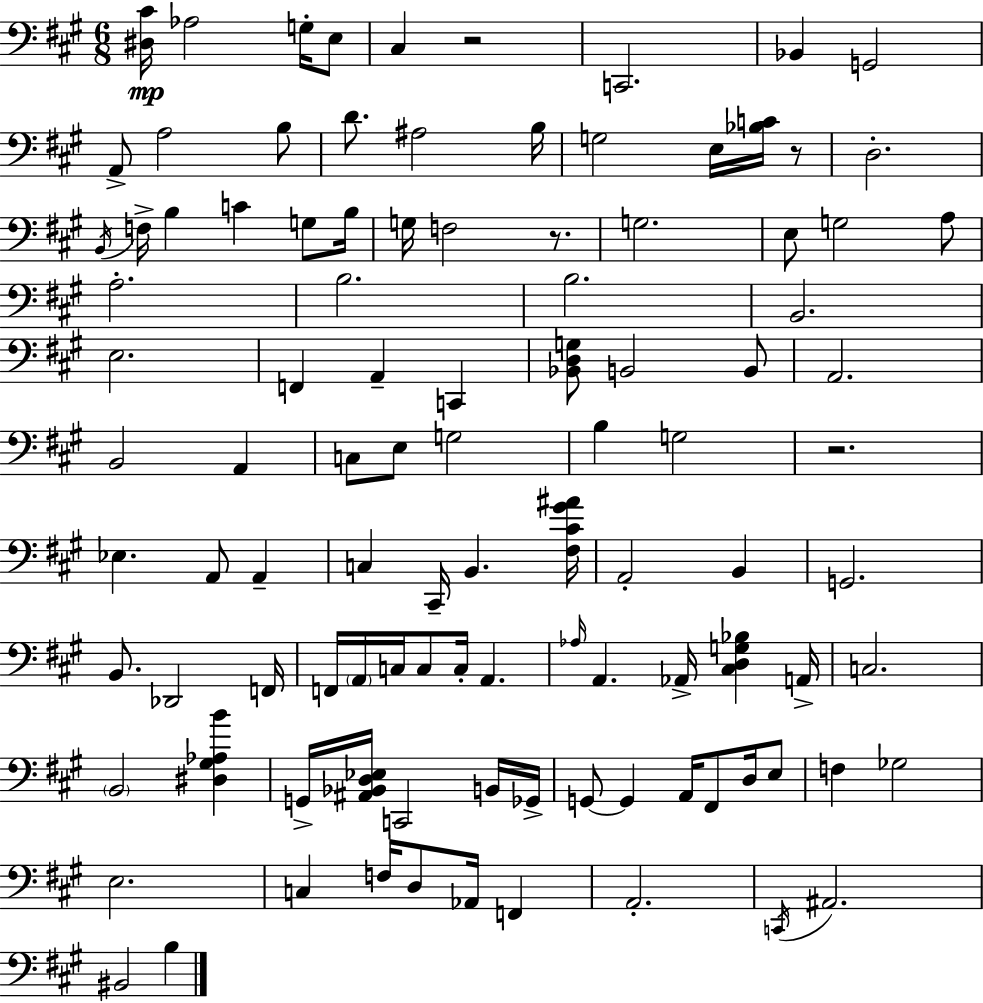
{
  \clef bass
  \numericTimeSignature
  \time 6/8
  \key a \major
  <dis cis'>16\mp aes2 g16-. e8 | cis4 r2 | c,2. | bes,4 g,2 | \break a,8-> a2 b8 | d'8. ais2 b16 | g2 e16 <bes c'>16 r8 | d2.-. | \break \acciaccatura { b,16 } f16-> b4 c'4 g8 b16 | g16 f2 r8. | g2. | e8 g2 a8 | \break a2.-. | b2. | b2. | b,2. | \break e2. | f,4 a,4-- c,4 | <bes, d g>8 b,2 b,8 | a,2. | \break b,2 a,4 | c8 e8 g2 | b4 g2 | r2. | \break ees4. a,8 a,4-- | c4 cis,16-- b,4. <fis cis' gis' ais'>16 | a,2-. b,4 | g,2. | \break b,8. des,2 f,16 | f,16 \parenthesize a,16 c16 c8 c16-. a,4. | \grace { aes16 } a,4. aes,16-> <cis d g bes>4 a,16-> | c2. | \break \parenthesize b,2 <dis gis aes b'>4 | g,16-> <ais, bes, d ees>16 c,2 b,16 ges,16-> | g,8~ g,4 a,16 fis,8 d16 e8 | f4 ges2 | \break e2. | c4 f16 d8 aes,16 f,4 | a,2.-. | \acciaccatura { c,16 } ais,2. | \break bis,2 b4 | \bar "|."
}